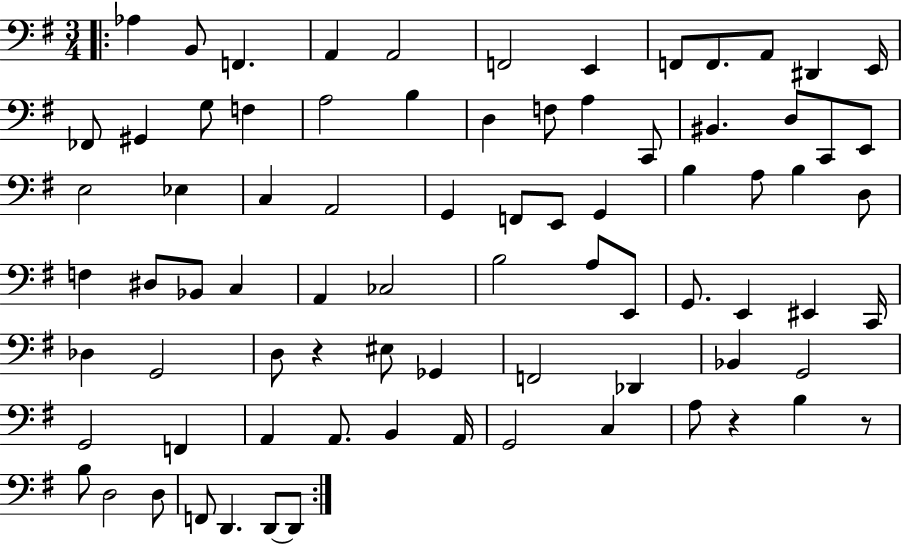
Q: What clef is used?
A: bass